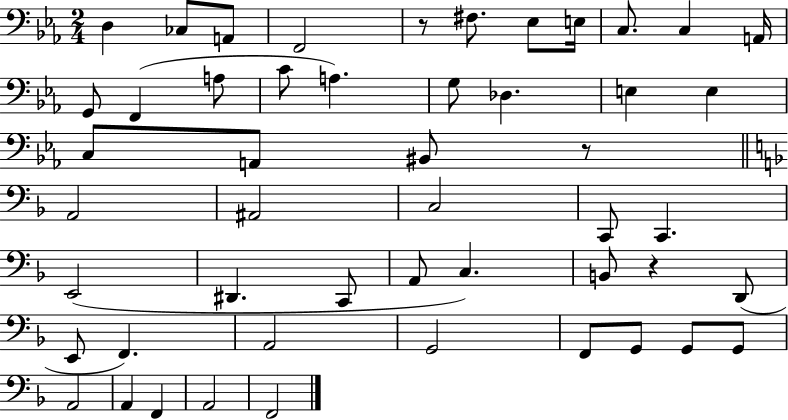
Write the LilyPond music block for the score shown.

{
  \clef bass
  \numericTimeSignature
  \time 2/4
  \key ees \major
  d4 ces8 a,8 | f,2 | r8 fis8. ees8 e16 | c8. c4 a,16 | \break g,8 f,4( a8 | c'8 a4.) | g8 des4. | e4 e4 | \break c8 a,8 bis,8 r8 | \bar "||" \break \key f \major a,2 | ais,2 | c2 | c,8 c,4. | \break e,2( | dis,4. c,8 | a,8 c4.) | b,8 r4 d,8( | \break e,8 f,4.) | a,2 | g,2 | f,8 g,8 g,8 g,8 | \break a,2 | a,4 f,4 | a,2 | f,2 | \break \bar "|."
}